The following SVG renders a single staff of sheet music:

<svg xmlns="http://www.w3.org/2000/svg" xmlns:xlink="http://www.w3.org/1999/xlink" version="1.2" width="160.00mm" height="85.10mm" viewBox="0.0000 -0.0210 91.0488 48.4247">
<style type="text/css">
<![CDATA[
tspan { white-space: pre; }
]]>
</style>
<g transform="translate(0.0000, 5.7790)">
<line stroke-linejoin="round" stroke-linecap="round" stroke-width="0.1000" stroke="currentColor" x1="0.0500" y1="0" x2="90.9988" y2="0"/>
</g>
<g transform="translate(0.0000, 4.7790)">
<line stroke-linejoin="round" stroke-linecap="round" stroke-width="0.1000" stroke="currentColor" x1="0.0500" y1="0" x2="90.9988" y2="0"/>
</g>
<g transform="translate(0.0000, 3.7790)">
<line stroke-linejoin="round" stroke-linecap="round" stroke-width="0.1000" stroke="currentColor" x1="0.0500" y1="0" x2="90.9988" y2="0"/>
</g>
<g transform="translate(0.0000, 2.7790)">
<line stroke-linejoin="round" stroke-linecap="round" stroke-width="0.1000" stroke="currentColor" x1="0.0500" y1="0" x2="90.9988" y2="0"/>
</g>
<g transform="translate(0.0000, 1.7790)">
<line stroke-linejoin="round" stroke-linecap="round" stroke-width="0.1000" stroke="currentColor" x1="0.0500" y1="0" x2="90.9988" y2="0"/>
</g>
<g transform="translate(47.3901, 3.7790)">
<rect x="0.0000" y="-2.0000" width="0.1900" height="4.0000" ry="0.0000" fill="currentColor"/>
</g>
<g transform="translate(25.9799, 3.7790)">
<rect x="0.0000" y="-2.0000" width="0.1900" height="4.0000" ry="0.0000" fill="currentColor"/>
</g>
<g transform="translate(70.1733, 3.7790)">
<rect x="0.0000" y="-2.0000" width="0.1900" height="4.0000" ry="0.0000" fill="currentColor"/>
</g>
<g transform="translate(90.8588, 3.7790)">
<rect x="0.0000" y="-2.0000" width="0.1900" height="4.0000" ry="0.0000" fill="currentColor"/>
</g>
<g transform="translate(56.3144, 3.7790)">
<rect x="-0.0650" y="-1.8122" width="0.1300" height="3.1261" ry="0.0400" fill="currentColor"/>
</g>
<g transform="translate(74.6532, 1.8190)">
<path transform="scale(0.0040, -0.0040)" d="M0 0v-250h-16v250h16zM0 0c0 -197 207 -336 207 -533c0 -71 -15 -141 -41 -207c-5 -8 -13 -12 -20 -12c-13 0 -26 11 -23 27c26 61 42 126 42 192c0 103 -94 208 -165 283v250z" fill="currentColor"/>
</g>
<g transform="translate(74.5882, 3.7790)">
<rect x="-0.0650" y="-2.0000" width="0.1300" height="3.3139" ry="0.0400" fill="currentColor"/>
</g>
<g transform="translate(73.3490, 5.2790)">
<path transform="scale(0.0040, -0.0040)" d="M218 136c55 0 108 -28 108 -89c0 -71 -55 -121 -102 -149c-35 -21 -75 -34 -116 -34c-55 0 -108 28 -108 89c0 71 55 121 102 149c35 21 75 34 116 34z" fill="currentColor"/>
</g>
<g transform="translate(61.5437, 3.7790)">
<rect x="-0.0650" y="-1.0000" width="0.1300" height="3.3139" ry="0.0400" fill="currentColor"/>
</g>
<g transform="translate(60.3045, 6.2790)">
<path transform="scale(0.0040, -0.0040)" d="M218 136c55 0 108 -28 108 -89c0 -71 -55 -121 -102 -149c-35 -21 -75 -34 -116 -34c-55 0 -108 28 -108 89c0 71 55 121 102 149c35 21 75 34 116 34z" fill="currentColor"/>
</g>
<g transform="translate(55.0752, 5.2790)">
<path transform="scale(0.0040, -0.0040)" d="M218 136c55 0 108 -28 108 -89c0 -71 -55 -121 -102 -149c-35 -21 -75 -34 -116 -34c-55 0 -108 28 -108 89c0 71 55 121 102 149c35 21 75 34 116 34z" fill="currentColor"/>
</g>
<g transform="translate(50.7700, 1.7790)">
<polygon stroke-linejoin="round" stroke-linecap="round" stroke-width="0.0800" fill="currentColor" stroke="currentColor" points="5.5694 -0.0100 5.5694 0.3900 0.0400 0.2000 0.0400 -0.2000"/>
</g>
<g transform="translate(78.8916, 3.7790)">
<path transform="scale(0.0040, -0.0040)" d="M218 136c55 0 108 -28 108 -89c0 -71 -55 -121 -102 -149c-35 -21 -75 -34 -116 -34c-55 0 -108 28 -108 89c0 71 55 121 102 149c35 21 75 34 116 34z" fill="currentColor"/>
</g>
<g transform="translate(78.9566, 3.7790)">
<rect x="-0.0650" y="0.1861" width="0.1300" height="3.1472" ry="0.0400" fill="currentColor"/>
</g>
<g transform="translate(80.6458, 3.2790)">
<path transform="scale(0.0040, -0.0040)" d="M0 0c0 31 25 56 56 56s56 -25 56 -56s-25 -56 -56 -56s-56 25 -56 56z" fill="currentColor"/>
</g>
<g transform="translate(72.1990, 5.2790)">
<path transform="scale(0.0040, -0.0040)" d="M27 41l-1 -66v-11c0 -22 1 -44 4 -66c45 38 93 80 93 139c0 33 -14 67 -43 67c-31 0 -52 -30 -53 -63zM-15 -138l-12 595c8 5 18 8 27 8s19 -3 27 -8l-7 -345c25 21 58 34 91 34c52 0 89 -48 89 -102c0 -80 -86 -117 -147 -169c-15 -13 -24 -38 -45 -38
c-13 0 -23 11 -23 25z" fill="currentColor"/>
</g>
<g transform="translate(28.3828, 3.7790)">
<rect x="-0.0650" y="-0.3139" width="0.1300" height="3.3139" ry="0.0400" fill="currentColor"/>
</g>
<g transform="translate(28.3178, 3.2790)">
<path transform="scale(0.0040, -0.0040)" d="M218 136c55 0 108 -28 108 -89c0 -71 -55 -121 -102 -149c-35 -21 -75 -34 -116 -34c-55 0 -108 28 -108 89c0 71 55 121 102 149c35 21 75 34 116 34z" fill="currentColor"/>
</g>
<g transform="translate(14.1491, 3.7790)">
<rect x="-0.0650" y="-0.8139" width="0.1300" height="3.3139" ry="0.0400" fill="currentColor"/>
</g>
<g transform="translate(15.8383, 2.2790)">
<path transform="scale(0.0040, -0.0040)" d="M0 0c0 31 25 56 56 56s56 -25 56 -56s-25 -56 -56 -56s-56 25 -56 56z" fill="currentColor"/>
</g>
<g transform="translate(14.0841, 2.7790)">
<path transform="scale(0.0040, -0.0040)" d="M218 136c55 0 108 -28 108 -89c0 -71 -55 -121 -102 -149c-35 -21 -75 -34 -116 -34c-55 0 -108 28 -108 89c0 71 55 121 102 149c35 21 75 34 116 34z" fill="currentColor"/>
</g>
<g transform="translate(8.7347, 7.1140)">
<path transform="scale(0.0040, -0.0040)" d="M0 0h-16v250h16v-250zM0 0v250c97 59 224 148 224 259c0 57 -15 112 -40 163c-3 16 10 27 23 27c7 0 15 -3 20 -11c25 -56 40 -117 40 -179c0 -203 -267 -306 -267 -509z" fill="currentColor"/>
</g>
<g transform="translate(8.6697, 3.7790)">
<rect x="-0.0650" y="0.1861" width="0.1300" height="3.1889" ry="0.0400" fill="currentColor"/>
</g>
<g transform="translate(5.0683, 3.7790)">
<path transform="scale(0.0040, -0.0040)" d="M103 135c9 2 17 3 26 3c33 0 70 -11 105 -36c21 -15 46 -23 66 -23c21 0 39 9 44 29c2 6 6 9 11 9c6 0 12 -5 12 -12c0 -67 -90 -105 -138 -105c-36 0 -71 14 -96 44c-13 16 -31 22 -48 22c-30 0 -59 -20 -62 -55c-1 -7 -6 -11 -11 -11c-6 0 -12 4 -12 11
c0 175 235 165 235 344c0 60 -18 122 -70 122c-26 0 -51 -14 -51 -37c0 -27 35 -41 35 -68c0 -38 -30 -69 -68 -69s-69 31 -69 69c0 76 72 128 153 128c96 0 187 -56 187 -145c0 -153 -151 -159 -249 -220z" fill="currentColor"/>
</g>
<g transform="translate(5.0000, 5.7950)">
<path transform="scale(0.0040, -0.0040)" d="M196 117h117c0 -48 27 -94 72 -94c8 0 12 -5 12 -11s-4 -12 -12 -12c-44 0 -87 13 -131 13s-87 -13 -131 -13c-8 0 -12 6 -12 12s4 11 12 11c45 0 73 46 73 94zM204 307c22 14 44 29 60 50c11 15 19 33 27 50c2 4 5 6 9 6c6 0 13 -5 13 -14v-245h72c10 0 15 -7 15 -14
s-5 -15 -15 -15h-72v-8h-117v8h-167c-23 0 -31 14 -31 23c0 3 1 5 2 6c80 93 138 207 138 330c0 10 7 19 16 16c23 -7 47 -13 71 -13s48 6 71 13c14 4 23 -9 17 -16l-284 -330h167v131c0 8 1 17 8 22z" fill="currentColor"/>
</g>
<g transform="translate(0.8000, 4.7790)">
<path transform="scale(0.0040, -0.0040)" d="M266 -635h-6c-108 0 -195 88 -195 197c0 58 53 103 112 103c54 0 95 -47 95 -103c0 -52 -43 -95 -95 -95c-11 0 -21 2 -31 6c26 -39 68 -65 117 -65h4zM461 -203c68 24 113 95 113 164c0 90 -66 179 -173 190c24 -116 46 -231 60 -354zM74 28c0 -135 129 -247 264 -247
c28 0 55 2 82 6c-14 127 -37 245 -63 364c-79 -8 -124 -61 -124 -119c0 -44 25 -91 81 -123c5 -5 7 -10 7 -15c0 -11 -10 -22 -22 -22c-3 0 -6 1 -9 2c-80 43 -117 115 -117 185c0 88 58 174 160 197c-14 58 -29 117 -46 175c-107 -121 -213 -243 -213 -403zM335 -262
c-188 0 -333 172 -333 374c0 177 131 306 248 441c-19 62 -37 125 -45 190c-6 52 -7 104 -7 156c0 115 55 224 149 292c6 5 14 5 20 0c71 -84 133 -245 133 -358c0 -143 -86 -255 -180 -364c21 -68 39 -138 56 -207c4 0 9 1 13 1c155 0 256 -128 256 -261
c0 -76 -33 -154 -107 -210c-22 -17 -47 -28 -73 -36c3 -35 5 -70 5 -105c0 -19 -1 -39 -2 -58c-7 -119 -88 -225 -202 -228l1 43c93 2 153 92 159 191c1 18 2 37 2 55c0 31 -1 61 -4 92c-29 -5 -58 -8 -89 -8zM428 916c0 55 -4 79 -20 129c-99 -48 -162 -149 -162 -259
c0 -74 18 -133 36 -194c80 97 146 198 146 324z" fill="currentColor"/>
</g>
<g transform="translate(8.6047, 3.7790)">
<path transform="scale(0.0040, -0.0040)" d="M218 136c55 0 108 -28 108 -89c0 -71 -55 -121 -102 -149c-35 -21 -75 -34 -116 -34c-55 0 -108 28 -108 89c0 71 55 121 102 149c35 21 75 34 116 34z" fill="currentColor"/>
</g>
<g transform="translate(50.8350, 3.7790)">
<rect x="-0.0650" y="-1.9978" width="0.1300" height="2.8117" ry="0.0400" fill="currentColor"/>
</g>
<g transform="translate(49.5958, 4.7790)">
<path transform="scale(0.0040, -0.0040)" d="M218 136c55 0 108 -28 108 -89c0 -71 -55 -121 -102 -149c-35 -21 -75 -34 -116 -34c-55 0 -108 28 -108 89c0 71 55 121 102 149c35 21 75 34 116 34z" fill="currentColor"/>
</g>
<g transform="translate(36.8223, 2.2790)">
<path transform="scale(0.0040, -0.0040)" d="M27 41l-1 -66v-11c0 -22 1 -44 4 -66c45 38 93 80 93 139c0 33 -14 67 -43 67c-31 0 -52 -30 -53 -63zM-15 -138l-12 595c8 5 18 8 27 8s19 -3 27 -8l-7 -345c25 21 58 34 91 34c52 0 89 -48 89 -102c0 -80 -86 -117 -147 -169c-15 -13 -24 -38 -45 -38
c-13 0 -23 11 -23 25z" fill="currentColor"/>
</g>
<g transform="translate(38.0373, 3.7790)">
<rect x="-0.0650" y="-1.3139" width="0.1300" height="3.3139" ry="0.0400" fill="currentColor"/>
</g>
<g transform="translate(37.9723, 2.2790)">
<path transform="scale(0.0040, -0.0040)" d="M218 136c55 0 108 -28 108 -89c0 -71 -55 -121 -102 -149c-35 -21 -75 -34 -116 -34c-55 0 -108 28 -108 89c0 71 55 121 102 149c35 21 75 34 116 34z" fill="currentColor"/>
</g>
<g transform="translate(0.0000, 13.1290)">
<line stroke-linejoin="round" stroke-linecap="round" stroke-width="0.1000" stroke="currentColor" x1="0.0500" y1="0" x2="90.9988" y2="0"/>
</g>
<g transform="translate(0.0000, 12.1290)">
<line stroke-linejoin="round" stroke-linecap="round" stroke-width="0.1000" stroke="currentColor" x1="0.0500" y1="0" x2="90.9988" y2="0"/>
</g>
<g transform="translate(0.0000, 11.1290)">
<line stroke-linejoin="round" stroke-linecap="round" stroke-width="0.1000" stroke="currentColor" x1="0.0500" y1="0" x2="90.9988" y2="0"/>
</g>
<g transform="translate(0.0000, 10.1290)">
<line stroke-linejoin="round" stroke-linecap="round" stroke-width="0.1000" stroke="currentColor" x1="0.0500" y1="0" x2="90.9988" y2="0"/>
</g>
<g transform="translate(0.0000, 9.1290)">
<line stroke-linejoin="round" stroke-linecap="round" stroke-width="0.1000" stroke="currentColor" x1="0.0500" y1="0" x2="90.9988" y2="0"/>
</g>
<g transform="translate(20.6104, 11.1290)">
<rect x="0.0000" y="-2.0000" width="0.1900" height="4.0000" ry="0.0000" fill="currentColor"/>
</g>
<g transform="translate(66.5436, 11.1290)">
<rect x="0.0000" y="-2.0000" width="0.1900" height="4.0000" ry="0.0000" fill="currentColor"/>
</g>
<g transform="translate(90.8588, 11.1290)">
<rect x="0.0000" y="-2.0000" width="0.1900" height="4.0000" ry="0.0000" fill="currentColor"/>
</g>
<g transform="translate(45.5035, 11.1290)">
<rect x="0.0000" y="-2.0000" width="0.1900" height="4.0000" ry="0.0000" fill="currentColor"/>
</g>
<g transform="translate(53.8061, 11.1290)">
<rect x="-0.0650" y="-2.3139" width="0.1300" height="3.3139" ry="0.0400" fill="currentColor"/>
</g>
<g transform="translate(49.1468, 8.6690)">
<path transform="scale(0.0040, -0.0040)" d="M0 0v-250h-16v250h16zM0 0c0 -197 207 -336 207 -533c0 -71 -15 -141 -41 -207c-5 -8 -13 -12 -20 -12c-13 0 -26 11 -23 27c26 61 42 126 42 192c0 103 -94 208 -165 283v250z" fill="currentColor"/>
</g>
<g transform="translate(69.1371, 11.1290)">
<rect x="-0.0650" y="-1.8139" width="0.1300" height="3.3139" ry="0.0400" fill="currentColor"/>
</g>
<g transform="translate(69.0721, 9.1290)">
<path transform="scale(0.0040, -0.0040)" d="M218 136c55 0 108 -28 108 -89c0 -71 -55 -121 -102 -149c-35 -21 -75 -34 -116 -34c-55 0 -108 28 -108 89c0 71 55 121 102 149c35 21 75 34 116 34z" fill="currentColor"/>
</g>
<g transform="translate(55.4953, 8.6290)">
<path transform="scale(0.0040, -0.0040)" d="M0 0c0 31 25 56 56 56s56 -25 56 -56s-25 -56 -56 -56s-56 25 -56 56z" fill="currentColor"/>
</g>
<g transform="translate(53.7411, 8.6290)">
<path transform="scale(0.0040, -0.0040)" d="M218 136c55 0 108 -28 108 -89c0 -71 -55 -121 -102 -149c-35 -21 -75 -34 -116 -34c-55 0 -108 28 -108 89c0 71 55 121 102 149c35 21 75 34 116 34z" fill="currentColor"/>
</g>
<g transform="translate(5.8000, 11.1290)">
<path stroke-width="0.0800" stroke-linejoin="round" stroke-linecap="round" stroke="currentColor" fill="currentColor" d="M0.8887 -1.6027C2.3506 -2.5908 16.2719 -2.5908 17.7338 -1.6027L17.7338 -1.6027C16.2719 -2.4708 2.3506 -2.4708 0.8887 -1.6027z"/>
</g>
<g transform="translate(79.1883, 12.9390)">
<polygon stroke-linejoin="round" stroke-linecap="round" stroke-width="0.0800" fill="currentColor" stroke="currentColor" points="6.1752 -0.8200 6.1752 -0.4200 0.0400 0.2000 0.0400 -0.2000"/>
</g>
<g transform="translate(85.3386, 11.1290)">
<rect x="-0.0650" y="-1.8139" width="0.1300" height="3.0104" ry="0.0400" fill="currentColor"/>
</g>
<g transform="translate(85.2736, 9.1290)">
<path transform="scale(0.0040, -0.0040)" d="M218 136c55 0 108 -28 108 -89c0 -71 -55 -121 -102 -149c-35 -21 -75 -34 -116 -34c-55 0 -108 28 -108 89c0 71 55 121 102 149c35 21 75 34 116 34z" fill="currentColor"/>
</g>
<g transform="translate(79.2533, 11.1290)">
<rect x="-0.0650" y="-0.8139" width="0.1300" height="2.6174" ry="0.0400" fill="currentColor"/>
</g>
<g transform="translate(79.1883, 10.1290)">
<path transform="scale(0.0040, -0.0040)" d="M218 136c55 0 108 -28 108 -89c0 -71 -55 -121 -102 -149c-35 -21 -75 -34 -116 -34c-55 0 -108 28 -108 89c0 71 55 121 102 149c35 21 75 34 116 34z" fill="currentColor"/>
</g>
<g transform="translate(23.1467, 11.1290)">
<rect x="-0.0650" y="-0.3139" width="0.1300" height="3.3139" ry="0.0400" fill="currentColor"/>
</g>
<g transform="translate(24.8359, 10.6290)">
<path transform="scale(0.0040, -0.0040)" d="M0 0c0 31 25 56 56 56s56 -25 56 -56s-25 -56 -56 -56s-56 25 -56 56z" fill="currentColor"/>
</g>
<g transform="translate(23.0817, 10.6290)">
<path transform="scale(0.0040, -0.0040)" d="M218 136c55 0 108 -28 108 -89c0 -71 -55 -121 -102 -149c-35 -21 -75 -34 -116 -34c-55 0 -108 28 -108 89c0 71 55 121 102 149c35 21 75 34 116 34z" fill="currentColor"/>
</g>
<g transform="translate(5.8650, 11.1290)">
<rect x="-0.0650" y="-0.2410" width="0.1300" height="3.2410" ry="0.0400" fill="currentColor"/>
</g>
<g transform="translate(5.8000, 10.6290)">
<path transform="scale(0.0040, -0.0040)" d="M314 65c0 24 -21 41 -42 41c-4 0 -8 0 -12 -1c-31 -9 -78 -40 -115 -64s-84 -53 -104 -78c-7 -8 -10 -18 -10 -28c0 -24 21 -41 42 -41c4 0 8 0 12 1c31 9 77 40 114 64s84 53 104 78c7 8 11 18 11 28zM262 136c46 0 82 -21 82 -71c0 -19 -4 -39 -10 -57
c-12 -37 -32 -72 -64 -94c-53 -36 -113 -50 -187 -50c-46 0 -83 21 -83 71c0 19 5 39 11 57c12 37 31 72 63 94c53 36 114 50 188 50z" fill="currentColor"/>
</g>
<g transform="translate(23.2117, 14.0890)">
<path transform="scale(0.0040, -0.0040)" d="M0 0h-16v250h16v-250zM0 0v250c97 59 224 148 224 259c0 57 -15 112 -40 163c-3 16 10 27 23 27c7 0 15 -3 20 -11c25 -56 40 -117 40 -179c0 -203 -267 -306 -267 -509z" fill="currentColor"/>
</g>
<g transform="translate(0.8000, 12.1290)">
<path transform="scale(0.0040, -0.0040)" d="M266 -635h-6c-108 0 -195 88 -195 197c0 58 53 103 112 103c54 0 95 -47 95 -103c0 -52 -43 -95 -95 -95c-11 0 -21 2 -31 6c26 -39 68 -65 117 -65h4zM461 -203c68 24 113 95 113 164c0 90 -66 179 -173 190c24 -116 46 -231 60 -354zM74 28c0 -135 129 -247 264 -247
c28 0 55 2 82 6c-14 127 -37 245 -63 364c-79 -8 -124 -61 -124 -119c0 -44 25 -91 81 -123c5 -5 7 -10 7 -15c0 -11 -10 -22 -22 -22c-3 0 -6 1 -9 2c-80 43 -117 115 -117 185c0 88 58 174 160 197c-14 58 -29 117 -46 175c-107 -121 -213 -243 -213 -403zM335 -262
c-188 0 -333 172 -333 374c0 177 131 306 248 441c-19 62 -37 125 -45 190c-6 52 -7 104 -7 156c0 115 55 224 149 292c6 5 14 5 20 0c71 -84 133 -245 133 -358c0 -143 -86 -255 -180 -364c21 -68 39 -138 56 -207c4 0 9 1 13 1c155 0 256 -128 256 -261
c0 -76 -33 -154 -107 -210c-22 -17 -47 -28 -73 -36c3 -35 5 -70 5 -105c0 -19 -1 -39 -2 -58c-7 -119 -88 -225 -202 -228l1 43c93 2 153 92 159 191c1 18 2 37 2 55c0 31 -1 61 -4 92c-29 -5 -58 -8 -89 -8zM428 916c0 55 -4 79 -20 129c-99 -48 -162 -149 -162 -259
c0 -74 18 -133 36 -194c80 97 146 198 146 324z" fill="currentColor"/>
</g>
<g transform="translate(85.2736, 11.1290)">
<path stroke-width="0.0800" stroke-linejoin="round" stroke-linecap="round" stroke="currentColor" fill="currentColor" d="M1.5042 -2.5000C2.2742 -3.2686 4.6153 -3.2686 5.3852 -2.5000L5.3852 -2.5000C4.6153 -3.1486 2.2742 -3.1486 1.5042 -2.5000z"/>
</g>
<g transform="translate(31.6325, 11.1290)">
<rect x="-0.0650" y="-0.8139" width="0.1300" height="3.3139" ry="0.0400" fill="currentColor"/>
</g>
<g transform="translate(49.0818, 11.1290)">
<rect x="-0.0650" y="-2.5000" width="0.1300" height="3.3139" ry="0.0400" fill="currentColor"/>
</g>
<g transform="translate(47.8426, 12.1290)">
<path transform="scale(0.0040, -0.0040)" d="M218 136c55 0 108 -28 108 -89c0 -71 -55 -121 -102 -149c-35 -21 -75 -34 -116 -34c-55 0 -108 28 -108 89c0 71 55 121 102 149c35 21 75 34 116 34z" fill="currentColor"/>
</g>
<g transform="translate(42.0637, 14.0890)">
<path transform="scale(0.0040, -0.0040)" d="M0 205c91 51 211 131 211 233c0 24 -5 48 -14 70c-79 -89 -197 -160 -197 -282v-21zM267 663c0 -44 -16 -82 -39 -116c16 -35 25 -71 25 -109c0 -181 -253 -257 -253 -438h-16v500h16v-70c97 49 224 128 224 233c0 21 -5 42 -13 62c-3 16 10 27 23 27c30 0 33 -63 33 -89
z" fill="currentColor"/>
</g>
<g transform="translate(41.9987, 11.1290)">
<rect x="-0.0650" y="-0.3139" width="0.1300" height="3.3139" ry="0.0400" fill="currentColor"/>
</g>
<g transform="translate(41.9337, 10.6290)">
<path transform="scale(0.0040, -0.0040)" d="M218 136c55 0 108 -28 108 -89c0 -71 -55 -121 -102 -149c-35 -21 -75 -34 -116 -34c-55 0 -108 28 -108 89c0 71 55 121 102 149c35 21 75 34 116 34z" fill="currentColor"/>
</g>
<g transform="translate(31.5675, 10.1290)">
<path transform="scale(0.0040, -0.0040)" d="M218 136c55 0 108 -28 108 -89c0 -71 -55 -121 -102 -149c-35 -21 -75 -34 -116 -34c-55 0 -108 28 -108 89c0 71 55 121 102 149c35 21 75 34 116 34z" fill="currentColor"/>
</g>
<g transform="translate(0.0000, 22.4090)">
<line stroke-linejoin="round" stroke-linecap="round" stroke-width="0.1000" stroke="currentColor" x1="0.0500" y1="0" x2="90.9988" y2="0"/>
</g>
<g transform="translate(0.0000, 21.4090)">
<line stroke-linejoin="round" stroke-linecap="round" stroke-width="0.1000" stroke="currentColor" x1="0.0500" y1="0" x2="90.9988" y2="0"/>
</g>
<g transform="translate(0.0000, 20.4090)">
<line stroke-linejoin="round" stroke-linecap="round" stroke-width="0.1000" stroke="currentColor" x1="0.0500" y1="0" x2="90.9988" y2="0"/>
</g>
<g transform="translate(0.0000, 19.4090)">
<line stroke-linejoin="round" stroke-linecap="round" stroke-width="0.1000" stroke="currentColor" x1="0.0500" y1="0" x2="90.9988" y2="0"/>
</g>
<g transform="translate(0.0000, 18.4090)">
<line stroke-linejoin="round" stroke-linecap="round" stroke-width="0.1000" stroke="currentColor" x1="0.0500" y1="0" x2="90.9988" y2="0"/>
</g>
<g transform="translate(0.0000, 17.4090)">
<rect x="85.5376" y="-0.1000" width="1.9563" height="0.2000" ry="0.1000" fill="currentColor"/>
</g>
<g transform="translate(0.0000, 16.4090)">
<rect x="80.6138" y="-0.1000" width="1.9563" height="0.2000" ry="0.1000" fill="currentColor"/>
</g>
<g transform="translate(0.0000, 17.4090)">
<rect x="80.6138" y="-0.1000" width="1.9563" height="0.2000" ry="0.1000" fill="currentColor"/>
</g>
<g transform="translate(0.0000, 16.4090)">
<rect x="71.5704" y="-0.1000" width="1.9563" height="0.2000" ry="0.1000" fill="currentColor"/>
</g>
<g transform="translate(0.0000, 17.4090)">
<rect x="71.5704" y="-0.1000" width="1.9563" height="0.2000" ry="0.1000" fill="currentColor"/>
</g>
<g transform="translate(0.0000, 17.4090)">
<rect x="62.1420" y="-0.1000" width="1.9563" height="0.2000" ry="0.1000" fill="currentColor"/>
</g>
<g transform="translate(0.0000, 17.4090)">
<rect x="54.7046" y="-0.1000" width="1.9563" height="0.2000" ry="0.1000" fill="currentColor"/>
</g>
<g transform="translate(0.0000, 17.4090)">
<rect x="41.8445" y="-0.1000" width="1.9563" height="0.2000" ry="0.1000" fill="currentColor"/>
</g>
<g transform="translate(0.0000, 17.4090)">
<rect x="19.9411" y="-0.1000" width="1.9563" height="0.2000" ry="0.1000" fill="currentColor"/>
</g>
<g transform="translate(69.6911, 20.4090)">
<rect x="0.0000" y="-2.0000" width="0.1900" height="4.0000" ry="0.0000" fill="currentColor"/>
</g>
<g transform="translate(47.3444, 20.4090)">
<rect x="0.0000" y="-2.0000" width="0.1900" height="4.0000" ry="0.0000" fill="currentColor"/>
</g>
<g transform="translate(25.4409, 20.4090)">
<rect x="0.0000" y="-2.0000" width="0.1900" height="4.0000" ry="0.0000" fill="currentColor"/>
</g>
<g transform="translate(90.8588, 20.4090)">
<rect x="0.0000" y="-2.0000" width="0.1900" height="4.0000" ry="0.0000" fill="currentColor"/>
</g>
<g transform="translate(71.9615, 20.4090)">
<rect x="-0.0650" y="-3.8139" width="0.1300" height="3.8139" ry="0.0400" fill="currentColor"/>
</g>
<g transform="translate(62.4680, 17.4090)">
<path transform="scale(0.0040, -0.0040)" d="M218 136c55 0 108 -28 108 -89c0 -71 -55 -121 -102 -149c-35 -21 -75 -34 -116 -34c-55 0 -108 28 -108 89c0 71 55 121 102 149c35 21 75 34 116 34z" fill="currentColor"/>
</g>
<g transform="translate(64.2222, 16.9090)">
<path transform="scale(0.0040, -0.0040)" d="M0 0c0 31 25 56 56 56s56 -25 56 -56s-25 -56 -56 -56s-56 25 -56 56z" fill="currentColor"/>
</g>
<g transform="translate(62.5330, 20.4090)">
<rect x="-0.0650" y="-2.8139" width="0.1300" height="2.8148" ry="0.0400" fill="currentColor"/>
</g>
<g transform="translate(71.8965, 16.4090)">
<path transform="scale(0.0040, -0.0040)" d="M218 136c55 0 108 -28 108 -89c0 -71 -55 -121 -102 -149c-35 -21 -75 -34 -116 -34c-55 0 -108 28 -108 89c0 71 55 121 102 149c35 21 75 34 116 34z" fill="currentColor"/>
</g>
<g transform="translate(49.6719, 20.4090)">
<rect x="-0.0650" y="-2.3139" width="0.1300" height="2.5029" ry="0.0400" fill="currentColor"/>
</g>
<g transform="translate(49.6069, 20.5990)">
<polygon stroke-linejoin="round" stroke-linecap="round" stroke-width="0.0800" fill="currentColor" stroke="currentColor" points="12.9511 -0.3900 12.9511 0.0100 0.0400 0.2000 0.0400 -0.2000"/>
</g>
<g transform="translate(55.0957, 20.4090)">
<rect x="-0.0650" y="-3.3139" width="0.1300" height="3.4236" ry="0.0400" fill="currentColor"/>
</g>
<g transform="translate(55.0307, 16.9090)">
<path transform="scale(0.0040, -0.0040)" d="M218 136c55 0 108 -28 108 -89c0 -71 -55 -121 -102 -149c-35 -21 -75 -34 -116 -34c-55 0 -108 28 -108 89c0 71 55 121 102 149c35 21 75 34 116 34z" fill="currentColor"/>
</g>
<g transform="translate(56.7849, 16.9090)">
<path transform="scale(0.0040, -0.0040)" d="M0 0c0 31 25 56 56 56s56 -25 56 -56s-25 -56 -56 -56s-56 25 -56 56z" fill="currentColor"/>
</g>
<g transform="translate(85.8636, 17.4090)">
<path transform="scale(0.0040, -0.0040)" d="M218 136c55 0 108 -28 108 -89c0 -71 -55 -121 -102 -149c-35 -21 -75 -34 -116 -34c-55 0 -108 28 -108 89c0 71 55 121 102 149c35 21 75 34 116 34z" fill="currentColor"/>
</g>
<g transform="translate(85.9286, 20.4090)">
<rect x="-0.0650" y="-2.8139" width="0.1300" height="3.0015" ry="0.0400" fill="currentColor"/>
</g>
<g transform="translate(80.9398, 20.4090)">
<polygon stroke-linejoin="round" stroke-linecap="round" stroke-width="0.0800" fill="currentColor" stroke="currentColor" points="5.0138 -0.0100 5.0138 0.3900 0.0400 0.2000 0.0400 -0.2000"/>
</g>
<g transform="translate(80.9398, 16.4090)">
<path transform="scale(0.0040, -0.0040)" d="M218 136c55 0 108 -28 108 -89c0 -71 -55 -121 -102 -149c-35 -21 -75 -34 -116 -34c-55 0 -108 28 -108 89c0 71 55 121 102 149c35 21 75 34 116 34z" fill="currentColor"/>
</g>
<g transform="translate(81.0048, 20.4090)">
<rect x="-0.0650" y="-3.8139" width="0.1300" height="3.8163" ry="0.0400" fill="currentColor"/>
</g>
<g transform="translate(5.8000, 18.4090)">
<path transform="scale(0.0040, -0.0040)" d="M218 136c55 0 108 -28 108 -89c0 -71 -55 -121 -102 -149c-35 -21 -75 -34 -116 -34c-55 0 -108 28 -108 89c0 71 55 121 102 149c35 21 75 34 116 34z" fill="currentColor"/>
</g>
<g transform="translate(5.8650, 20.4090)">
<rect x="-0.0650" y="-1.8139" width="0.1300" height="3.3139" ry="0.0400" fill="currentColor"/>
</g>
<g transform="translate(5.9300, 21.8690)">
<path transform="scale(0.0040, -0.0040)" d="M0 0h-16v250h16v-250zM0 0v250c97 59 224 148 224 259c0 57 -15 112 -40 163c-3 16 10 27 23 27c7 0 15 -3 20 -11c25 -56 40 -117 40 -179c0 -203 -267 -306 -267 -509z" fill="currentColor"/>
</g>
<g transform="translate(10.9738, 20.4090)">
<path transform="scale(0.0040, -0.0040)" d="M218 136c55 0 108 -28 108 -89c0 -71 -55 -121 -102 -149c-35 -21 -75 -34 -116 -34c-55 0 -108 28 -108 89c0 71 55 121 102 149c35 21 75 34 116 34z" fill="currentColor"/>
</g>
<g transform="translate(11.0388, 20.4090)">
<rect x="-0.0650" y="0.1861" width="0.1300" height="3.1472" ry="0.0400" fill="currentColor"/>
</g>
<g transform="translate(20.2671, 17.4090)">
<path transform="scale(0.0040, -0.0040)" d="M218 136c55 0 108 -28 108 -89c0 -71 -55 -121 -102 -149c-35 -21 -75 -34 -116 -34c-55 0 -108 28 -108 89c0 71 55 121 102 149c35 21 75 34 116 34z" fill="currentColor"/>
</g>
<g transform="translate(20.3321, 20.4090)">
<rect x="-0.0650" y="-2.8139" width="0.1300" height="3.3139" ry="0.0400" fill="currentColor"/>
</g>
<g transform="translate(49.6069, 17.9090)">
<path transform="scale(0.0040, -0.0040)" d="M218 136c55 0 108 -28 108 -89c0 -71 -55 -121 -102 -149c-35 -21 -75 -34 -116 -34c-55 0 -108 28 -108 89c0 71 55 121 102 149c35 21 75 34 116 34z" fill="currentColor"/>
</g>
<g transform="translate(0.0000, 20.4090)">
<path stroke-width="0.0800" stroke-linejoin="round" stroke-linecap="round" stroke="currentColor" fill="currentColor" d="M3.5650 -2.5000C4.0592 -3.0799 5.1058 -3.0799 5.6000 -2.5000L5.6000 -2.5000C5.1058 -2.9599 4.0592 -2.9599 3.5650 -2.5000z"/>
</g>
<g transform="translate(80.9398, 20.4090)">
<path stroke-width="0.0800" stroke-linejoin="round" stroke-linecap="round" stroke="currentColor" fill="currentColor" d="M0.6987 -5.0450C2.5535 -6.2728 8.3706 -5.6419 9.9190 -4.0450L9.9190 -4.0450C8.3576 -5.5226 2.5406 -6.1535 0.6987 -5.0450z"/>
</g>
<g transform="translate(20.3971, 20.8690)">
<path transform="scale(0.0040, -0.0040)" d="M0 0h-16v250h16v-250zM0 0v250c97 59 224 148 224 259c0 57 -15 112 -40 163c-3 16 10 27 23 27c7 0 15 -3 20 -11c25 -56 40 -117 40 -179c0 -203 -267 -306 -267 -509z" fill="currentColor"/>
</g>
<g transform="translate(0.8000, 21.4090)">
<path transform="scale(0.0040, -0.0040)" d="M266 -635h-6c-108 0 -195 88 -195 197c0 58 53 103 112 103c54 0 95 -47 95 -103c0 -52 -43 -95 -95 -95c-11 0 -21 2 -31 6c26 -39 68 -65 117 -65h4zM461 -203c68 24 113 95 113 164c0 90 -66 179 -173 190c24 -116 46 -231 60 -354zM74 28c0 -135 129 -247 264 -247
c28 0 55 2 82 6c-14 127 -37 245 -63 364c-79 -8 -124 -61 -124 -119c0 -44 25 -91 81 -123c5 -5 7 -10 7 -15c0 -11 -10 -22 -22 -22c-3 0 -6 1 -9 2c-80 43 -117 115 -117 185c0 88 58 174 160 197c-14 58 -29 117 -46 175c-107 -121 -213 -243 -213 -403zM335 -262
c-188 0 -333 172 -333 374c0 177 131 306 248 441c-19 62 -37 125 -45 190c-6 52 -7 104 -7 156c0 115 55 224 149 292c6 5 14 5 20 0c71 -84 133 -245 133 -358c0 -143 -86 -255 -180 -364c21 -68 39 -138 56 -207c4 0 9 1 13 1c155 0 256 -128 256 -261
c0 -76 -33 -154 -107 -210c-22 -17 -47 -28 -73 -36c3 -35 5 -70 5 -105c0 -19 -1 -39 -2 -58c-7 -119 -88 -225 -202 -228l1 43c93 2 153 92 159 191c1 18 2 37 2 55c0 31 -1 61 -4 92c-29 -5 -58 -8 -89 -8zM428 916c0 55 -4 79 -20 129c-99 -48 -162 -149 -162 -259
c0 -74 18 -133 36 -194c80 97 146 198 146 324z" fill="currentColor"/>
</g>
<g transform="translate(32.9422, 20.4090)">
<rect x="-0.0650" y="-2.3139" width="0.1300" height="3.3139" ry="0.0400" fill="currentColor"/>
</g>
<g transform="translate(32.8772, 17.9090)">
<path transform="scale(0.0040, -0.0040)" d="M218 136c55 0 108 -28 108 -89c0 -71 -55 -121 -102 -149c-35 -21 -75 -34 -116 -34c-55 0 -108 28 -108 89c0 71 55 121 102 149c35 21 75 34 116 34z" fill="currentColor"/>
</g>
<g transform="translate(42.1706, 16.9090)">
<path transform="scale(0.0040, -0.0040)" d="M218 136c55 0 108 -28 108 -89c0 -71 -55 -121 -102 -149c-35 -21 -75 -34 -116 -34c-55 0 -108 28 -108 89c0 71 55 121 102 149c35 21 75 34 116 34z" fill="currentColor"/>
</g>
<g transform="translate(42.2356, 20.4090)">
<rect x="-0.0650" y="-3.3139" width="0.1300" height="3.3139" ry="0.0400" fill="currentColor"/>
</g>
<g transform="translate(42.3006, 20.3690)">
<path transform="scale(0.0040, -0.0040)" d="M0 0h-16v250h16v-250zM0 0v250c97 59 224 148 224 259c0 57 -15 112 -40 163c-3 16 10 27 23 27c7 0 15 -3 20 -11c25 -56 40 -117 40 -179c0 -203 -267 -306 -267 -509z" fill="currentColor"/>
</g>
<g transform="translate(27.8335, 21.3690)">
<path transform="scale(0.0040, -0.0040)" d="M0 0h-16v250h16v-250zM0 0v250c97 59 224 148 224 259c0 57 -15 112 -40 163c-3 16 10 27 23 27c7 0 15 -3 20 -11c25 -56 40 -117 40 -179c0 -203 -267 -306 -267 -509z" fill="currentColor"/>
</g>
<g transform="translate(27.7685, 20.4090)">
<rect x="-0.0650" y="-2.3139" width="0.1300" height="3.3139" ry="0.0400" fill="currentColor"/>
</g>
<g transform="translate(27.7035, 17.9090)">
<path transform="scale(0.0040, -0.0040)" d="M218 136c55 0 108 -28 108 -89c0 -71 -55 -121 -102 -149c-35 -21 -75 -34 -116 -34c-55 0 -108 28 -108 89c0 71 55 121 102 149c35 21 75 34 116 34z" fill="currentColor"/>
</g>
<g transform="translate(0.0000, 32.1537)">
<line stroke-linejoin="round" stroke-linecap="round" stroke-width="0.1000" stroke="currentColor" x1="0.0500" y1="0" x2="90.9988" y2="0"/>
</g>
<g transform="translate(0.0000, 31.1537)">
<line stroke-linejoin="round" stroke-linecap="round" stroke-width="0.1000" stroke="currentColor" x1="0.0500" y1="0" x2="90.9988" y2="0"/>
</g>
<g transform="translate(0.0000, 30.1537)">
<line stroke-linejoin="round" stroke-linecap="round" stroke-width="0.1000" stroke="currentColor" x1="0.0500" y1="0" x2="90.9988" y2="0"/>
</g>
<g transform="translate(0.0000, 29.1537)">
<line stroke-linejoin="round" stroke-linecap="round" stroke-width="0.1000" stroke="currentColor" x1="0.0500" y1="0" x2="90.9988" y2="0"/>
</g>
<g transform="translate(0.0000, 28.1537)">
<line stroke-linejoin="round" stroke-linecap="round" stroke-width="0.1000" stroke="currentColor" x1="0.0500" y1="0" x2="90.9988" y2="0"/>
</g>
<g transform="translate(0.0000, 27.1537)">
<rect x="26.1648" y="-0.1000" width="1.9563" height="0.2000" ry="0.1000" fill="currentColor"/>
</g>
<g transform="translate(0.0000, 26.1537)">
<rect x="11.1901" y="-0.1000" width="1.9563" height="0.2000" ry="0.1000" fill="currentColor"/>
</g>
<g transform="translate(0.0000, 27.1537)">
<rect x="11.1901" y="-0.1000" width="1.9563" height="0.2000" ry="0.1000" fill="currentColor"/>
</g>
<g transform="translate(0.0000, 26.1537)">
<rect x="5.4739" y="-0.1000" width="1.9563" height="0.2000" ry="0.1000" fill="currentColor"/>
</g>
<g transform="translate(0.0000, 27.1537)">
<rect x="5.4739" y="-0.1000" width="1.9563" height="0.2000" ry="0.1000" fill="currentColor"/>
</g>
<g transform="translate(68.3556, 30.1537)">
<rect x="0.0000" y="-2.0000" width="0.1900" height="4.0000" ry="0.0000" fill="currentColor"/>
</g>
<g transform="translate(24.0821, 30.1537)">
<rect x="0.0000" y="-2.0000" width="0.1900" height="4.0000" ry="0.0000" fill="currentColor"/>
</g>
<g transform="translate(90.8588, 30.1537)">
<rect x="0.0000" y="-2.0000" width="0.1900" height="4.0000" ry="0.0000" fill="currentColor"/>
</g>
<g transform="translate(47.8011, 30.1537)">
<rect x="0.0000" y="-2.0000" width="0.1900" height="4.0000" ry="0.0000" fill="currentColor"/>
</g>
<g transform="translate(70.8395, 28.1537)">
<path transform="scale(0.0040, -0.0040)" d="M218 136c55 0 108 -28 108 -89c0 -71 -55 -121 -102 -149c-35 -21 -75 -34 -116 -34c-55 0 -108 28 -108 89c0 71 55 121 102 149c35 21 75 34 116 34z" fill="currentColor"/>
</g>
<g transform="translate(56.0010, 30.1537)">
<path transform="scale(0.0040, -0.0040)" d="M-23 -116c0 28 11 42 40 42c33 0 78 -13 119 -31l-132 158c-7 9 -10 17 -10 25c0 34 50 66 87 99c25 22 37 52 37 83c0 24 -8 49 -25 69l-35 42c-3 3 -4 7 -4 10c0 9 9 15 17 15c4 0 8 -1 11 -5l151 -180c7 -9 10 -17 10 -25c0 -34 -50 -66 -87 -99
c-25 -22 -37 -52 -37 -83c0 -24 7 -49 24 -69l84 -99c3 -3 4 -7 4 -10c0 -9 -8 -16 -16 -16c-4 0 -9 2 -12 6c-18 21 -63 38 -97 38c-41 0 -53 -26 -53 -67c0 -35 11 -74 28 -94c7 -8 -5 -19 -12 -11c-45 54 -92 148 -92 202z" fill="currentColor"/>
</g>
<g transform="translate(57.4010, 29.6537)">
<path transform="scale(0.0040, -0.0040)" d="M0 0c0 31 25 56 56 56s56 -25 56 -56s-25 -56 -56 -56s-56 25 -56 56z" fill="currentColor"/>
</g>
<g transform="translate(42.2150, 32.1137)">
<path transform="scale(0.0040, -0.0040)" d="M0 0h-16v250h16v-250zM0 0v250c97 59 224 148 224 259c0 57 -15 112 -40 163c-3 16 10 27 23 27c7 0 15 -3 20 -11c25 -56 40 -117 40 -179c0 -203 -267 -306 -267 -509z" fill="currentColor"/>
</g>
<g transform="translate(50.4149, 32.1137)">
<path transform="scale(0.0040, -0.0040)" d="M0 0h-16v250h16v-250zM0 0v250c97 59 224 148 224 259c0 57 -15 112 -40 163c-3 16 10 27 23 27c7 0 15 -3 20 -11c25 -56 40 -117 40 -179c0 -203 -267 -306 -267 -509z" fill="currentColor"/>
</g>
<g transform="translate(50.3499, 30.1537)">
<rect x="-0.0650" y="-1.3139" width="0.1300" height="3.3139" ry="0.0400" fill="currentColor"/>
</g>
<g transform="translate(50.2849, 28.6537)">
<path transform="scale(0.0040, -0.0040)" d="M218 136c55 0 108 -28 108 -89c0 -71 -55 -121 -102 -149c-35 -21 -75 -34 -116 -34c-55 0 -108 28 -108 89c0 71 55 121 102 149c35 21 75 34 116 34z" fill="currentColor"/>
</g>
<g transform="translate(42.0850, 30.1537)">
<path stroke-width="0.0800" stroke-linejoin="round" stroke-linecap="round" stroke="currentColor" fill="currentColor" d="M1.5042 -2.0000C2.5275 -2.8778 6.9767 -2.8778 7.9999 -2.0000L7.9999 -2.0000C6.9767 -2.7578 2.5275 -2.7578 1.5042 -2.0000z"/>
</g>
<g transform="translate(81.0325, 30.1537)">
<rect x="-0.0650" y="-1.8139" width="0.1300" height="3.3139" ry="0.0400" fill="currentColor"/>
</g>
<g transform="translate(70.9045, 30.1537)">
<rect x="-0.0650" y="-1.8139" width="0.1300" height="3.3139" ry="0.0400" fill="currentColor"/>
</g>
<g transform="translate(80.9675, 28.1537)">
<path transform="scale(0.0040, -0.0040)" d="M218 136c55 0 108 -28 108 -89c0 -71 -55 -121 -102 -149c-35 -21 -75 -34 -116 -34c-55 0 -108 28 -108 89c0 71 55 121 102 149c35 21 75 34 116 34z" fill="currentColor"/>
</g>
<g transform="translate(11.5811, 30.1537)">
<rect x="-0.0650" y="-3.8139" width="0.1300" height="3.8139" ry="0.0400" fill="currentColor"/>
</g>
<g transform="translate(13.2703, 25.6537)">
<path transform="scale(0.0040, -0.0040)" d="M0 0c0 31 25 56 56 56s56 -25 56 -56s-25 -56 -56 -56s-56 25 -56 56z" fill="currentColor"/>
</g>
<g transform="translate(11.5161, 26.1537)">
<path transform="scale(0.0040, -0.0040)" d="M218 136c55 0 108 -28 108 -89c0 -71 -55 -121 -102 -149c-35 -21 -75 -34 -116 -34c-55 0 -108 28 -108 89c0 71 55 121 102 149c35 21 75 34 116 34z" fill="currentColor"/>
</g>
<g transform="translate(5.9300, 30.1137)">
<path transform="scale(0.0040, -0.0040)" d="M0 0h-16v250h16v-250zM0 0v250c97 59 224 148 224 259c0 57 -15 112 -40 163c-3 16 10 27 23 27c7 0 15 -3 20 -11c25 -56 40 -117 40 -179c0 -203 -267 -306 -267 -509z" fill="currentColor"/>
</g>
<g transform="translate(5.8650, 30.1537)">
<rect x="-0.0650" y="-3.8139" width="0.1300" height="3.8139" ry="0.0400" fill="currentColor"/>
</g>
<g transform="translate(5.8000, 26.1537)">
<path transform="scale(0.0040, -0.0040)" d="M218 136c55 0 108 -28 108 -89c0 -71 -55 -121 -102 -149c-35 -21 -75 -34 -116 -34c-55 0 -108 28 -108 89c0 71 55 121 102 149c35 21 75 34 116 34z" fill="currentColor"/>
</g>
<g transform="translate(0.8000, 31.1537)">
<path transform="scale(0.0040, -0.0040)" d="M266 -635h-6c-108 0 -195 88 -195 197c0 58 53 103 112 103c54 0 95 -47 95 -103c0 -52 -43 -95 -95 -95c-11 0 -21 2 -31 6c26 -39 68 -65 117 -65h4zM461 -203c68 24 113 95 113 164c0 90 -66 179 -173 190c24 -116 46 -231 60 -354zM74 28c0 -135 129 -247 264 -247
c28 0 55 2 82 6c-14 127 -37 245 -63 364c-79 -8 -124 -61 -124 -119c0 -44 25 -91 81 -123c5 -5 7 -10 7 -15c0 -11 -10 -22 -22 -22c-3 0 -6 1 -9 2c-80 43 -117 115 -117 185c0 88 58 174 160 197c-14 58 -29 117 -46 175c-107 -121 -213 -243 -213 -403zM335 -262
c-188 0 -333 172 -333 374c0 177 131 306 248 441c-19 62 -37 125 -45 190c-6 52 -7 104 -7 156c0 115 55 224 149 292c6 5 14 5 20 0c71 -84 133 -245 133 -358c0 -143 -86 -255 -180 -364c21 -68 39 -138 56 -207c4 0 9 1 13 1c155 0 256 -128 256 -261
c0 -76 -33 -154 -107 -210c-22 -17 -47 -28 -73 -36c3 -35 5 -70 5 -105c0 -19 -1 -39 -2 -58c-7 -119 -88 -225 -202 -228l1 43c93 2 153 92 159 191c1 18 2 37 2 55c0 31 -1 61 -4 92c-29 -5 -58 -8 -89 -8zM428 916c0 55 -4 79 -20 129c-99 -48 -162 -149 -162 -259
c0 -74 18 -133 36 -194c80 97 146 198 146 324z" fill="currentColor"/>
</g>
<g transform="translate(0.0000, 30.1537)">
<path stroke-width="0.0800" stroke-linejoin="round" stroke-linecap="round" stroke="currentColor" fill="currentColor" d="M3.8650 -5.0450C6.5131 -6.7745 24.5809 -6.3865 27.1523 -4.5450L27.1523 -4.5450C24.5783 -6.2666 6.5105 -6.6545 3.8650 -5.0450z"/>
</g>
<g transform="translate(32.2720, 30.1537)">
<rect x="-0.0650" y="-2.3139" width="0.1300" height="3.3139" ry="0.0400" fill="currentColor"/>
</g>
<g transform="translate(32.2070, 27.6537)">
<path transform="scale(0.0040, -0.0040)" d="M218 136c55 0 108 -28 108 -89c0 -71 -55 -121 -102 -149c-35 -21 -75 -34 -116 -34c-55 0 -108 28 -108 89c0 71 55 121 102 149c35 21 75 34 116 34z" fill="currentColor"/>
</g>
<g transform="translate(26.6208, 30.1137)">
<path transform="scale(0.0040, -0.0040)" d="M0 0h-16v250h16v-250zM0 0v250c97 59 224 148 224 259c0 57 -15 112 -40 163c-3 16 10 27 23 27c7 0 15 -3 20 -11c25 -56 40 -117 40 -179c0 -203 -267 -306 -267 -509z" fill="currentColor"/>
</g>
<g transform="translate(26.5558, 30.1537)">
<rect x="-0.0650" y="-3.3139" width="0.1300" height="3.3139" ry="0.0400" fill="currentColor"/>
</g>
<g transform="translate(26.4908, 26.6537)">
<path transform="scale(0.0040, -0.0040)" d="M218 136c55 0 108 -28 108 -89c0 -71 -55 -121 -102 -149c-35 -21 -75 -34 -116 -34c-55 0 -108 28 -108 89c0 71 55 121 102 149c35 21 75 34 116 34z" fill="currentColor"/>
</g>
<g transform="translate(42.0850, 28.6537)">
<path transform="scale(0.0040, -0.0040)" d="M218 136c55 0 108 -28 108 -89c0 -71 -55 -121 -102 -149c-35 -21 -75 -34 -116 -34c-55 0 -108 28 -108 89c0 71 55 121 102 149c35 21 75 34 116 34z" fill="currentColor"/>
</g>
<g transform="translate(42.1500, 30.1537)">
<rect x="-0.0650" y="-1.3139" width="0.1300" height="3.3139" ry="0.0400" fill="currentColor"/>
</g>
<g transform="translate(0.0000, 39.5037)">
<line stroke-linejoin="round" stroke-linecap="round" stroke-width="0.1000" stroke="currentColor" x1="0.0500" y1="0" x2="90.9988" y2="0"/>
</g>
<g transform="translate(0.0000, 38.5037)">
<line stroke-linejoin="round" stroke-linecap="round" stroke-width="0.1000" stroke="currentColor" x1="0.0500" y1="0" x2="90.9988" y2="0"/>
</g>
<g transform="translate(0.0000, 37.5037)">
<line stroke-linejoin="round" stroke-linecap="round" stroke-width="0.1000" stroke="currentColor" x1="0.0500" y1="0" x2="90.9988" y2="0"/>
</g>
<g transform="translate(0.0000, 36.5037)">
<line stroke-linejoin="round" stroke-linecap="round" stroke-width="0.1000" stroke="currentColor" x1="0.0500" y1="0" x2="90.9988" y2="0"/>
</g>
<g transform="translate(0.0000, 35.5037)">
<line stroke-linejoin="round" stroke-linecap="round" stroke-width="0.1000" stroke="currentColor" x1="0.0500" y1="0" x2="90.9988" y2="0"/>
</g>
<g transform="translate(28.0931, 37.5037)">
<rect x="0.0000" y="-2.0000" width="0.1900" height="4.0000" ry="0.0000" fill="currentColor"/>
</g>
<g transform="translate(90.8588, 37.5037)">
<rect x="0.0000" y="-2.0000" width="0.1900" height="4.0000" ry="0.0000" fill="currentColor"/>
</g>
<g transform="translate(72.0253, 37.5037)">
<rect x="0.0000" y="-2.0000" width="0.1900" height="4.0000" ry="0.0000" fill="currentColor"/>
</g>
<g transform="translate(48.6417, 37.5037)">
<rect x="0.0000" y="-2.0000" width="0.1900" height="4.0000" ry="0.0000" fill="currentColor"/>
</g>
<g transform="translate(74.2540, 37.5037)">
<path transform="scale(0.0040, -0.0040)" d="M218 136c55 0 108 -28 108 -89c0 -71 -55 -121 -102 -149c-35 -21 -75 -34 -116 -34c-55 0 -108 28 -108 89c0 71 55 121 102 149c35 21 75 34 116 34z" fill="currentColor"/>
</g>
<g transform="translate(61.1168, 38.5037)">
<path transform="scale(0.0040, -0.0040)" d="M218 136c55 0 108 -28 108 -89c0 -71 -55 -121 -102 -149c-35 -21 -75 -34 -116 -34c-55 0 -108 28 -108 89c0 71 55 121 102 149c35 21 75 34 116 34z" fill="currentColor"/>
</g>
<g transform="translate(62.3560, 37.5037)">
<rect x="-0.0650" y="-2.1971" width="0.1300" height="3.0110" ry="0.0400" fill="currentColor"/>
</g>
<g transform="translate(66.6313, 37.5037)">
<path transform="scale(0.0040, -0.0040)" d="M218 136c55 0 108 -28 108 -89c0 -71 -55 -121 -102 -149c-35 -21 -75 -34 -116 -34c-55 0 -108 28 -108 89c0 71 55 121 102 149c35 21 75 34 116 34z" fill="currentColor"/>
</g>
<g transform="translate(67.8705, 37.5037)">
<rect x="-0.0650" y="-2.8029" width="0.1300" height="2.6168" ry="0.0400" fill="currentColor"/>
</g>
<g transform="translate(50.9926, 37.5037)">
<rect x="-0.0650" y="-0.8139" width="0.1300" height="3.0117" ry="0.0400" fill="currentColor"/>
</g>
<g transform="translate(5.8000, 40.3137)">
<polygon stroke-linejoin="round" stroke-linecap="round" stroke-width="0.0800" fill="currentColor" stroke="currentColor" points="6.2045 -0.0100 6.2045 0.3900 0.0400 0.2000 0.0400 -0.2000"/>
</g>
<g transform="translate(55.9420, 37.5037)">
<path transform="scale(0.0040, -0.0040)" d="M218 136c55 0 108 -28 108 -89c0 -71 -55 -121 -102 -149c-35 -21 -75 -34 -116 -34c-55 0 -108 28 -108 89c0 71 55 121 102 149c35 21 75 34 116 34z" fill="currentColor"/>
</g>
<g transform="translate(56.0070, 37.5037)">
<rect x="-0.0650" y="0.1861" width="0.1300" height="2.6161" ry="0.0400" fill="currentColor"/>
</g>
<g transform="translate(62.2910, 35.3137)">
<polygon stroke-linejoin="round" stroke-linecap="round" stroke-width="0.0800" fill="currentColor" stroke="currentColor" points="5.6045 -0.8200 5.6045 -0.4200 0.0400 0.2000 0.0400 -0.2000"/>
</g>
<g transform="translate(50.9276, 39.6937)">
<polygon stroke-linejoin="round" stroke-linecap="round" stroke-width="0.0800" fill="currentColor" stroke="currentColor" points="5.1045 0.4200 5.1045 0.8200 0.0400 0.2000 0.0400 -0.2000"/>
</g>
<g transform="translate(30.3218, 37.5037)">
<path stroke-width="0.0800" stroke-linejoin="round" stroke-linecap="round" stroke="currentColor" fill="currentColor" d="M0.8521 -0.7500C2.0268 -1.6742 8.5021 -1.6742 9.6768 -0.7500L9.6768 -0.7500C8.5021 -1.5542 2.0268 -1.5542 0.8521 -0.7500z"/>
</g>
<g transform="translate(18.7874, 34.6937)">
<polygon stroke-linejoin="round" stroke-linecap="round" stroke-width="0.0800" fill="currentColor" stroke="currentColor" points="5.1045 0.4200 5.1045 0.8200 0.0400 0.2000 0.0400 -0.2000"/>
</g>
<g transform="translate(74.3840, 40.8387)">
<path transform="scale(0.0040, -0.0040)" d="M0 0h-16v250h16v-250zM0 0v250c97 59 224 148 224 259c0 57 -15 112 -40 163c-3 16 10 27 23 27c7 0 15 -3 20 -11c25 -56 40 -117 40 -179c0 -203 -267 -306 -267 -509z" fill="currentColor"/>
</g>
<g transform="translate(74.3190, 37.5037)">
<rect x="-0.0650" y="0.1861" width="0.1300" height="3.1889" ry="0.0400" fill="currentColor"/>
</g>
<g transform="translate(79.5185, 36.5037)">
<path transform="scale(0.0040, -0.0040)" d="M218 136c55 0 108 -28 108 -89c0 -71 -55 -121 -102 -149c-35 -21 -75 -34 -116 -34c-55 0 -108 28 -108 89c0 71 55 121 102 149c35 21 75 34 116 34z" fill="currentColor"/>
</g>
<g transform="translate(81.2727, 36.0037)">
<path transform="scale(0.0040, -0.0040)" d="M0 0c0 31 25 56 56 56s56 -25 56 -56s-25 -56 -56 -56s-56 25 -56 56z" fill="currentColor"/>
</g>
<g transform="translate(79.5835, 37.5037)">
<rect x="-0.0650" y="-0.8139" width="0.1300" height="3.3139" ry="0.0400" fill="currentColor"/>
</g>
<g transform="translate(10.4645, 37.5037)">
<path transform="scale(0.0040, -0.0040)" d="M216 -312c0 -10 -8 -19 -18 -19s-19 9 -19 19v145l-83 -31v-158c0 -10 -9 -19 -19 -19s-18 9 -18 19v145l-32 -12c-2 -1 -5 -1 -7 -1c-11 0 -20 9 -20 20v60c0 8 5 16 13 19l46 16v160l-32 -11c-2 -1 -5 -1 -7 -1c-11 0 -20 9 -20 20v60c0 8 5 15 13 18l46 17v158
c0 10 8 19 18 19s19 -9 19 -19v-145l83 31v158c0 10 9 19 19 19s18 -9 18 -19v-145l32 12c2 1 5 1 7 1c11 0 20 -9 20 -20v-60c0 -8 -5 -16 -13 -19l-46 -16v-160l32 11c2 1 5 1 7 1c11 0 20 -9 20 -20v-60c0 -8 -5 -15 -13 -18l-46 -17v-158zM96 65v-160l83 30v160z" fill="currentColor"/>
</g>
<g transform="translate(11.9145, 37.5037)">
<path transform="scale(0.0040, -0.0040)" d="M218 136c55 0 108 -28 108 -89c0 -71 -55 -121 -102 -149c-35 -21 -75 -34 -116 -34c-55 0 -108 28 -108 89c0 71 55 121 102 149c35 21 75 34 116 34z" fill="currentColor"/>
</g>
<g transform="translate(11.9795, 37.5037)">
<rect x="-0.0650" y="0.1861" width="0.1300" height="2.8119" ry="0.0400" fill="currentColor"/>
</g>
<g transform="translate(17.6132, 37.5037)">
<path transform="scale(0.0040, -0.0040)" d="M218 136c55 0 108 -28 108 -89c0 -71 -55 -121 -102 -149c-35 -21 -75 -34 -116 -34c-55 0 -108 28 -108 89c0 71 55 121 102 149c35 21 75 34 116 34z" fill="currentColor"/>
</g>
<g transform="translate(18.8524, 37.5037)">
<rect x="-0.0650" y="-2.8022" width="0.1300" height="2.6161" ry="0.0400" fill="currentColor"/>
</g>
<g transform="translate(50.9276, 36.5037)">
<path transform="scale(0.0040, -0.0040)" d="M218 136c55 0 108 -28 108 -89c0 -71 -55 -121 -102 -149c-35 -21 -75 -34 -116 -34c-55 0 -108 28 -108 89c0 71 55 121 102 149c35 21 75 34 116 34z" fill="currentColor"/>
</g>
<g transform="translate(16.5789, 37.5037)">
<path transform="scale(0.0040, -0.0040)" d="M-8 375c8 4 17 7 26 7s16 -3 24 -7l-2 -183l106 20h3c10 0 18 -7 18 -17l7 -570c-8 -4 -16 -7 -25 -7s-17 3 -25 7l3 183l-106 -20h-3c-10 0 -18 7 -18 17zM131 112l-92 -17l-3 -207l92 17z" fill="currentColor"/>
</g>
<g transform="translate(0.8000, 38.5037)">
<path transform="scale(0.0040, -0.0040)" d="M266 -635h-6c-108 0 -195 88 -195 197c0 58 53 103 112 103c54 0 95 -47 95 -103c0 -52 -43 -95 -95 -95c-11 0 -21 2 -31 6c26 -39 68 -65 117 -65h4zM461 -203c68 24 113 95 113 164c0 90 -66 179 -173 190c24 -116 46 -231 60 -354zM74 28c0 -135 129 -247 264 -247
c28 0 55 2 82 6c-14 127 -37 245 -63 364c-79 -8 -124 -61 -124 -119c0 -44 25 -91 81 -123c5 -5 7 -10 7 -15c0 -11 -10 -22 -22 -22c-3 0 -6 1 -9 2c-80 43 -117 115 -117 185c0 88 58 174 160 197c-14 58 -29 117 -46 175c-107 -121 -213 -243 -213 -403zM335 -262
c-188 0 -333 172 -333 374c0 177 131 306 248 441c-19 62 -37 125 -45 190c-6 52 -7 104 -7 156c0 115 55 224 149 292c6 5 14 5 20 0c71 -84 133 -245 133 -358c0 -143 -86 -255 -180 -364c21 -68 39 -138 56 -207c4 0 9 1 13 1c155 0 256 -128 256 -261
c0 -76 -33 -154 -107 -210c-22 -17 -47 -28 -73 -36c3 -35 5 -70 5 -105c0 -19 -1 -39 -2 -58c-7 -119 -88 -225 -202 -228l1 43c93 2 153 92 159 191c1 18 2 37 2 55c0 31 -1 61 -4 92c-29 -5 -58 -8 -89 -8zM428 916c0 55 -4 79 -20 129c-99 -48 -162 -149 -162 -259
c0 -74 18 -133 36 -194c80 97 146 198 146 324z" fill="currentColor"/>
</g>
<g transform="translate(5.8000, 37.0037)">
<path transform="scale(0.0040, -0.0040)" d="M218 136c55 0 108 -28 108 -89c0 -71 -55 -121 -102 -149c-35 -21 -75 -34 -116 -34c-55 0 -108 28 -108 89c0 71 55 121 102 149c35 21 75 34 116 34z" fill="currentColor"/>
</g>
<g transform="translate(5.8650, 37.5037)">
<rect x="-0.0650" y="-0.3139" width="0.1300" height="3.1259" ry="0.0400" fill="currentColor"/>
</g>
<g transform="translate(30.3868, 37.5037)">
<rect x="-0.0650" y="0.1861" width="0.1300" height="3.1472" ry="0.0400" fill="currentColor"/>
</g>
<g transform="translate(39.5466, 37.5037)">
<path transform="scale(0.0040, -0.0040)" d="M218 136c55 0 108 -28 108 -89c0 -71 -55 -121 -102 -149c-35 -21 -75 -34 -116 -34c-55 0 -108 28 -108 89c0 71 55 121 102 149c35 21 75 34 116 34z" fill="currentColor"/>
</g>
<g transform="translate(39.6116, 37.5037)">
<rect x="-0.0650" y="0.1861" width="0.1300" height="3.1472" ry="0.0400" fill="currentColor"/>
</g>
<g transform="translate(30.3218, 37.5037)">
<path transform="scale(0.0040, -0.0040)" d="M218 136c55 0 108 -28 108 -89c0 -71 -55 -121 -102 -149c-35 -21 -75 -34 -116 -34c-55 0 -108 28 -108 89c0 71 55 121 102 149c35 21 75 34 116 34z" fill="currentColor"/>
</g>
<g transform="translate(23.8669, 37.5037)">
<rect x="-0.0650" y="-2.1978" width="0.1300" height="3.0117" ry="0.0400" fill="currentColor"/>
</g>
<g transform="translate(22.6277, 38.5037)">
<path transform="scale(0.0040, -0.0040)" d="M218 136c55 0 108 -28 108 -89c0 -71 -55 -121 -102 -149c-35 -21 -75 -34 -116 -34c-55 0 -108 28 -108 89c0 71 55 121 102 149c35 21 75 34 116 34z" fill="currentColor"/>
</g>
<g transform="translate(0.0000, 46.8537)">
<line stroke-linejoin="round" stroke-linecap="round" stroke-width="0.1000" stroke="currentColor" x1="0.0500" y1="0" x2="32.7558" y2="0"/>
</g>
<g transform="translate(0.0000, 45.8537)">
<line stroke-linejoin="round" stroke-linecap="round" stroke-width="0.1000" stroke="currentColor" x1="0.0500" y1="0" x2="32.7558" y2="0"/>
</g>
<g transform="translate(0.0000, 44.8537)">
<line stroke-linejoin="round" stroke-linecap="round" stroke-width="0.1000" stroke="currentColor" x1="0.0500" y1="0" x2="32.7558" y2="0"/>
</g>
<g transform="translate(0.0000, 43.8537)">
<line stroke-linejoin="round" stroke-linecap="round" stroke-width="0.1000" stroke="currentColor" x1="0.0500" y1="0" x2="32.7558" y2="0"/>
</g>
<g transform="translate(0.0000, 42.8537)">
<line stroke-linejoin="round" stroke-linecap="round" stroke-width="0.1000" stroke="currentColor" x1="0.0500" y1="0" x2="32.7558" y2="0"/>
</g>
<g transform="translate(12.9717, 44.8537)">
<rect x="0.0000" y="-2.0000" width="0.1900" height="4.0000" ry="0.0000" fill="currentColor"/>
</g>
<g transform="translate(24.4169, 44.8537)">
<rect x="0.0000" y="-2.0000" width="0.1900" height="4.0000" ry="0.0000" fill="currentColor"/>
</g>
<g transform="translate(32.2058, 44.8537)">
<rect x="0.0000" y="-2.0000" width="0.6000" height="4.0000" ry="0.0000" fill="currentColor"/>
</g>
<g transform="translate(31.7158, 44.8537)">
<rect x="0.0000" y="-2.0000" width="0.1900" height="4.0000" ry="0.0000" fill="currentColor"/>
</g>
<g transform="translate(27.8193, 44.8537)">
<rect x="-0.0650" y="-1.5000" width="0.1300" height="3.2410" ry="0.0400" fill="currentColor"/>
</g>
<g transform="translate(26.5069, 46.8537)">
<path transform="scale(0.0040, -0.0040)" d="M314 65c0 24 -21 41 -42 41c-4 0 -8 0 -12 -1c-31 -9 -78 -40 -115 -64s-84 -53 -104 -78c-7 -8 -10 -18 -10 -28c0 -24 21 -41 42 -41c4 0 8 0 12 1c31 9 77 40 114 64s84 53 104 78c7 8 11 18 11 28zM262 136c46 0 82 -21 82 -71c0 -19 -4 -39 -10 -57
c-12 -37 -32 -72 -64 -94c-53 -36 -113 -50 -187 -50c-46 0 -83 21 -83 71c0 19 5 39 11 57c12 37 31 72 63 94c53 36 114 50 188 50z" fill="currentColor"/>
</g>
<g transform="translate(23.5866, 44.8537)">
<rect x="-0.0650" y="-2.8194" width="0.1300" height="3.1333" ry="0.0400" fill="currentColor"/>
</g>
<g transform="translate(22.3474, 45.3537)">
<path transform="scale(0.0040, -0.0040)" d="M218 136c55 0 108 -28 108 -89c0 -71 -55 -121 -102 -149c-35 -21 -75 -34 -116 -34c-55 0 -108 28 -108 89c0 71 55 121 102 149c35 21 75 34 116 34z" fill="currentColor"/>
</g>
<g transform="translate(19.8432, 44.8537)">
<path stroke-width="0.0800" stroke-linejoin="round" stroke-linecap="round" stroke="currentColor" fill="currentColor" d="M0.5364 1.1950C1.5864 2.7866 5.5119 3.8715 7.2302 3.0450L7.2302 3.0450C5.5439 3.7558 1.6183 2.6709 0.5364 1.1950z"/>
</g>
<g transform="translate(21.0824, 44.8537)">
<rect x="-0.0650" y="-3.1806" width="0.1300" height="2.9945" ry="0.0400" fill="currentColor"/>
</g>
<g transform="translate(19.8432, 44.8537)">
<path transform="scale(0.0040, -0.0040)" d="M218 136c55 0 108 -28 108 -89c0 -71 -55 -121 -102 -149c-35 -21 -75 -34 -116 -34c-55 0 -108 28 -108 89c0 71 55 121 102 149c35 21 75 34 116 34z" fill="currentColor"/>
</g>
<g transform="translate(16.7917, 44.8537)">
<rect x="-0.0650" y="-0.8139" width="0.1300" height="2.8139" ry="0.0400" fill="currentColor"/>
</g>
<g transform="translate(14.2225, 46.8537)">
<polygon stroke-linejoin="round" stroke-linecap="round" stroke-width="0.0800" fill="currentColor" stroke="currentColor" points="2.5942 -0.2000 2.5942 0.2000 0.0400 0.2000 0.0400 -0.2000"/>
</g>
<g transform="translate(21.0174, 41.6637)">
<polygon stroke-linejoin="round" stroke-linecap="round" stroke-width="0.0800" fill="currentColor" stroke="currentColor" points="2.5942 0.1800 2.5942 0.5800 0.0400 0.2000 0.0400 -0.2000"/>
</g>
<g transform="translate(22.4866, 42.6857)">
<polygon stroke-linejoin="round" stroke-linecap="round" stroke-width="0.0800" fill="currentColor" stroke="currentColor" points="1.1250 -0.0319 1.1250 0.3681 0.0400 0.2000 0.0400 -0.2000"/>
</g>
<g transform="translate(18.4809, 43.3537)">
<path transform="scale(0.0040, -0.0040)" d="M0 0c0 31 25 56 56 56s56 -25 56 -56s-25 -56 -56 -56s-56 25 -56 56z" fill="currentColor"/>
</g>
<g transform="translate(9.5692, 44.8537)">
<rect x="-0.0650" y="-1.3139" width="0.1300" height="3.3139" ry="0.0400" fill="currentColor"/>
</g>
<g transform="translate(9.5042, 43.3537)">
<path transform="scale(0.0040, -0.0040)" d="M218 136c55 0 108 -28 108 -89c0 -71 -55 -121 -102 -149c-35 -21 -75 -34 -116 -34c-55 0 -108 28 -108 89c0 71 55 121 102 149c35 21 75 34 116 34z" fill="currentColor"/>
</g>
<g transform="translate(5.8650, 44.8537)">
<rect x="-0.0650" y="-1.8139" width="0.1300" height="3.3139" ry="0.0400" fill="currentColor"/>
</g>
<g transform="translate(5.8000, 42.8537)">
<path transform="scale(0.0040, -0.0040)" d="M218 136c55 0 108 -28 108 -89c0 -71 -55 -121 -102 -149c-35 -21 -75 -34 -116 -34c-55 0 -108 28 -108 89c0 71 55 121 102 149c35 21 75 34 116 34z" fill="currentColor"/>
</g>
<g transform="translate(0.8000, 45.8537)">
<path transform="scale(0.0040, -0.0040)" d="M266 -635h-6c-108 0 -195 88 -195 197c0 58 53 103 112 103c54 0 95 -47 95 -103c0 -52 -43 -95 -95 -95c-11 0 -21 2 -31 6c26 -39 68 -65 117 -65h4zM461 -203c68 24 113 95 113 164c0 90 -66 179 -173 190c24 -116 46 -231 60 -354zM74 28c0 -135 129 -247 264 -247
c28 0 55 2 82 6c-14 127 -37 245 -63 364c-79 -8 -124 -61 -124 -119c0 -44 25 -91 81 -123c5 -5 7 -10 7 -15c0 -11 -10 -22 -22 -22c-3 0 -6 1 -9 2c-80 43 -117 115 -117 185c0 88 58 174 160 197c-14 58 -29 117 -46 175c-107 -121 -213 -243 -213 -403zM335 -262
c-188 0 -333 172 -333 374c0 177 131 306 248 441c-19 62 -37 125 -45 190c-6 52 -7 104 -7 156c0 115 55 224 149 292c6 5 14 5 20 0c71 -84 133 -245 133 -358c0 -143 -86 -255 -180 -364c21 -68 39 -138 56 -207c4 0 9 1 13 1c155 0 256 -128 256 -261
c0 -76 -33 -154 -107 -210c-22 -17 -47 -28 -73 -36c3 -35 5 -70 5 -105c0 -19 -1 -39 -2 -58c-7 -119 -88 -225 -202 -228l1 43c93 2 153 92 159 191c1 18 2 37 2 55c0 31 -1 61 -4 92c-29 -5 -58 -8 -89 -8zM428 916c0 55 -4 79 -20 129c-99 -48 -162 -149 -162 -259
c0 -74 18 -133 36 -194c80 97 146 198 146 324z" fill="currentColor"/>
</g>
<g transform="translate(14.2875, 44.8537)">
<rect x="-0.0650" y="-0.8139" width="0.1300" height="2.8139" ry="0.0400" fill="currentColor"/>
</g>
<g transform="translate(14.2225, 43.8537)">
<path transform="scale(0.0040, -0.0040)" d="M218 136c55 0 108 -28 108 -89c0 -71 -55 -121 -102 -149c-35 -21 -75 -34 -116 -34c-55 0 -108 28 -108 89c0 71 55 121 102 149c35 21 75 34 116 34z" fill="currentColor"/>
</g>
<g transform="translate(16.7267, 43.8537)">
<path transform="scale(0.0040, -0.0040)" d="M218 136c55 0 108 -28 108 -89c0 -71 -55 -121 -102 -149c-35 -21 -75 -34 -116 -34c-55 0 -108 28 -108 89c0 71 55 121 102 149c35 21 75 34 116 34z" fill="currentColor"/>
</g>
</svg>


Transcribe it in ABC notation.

X:1
T:
M:2/4
L:1/8
K:C
B d3 | c2 _e2 | G F D2 | _F B3 |
c4- | c3/2 d2 c/2 | G g3 | f2 d f- |
f B2 a | g g2 b | g b3/2 a3/2 | c'2 (c' a |
c' c'3 | b) g2 e- | e z3 | f2 f2 |
c ^B =B G | B2- B2 | d B G B | B d3 |
f2 e2 | d d3/2 (B A/2 | E4) |]